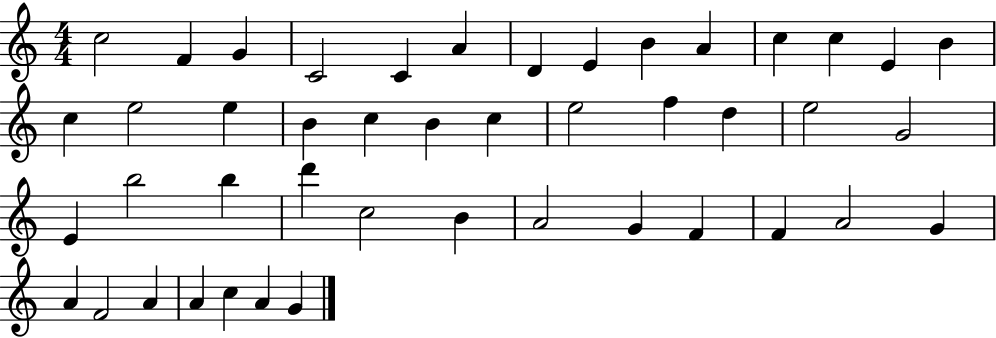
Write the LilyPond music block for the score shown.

{
  \clef treble
  \numericTimeSignature
  \time 4/4
  \key c \major
  c''2 f'4 g'4 | c'2 c'4 a'4 | d'4 e'4 b'4 a'4 | c''4 c''4 e'4 b'4 | \break c''4 e''2 e''4 | b'4 c''4 b'4 c''4 | e''2 f''4 d''4 | e''2 g'2 | \break e'4 b''2 b''4 | d'''4 c''2 b'4 | a'2 g'4 f'4 | f'4 a'2 g'4 | \break a'4 f'2 a'4 | a'4 c''4 a'4 g'4 | \bar "|."
}